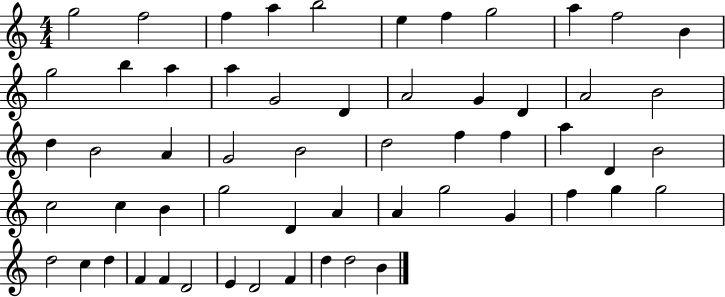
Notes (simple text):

G5/h F5/h F5/q A5/q B5/h E5/q F5/q G5/h A5/q F5/h B4/q G5/h B5/q A5/q A5/q G4/h D4/q A4/h G4/q D4/q A4/h B4/h D5/q B4/h A4/q G4/h B4/h D5/h F5/q F5/q A5/q D4/q B4/h C5/h C5/q B4/q G5/h D4/q A4/q A4/q G5/h G4/q F5/q G5/q G5/h D5/h C5/q D5/q F4/q F4/q D4/h E4/q D4/h F4/q D5/q D5/h B4/q